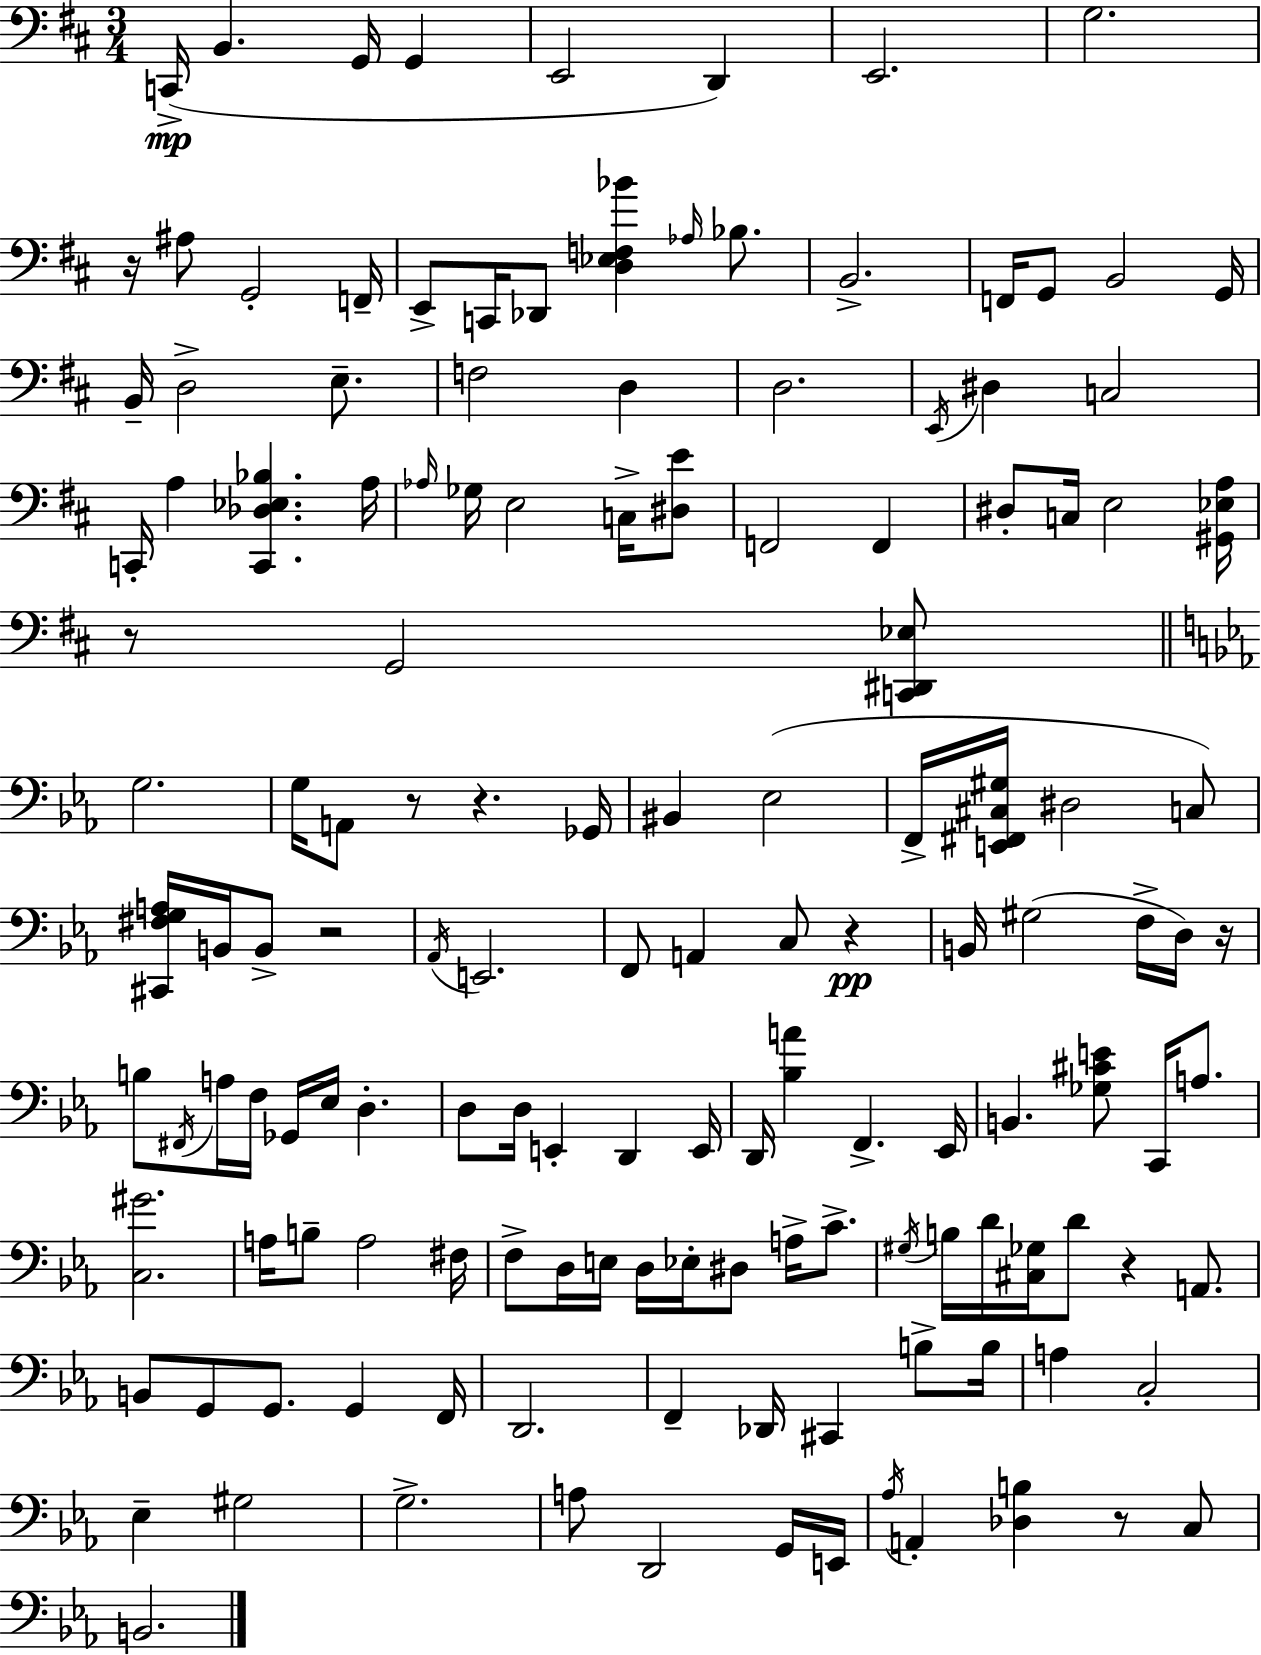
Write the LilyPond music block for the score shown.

{
  \clef bass
  \numericTimeSignature
  \time 3/4
  \key d \major
  c,16->(\mp b,4. g,16 g,4 | e,2 d,4) | e,2. | g2. | \break r16 ais8 g,2-. f,16-- | e,8-> c,16 des,8 <d ees f bes'>4 \grace { aes16 } bes8. | b,2.-> | f,16 g,8 b,2 g,16 | \break b,16-- d2-> e8.-- | f2 d4 | d2. | \acciaccatura { e,16 } dis4 c2 | \break c,16-. a4 <c, des ees bes>4. a16 | \grace { aes16 } ges16 e2 c16-> <dis e'>8 | f,2 f,4 | dis8-. c16 e2 <gis, ees a>16 | \break r8 g,2 <c, dis, ees>8 | \bar "||" \break \key c \minor g2. | g16 a,8 r8 r4. ges,16 | bis,4 ees2( | f,16-> <e, fis, cis gis>16 dis2 c8) | \break <cis, fis g a>16 b,16 b,8-> r2 | \acciaccatura { aes,16 } e,2. | f,8 a,4 c8 r4\pp | b,16 gis2( f16-> d16) r16 | \break b8 \acciaccatura { fis,16 } a16 f16 ges,16 ees16 d4.-. | d8 d16 e,4-. d,4 e,16 | d,16 <bes a'>4 f,4.-> ees,16 | b,4. <ges cis' e'>8 c,16 a8. | \break <c gis'>2. | a16 b8-- a2 fis16 | f8-> d16 e16 d16 ees16-. dis8 a16-> c'8.-> | \acciaccatura { gis16 } b16 d'16 <cis ges>16 d'8 r4 a,8. | \break b,8 g,8 g,8. g,4 f,16 | d,2. | f,4-- des,16 cis,4 b8-> b16 | a4 c2-. | \break ees4-- gis2 | g2.-> | a8 d,2 g,16 e,16 | \acciaccatura { aes16 } a,4-. <des b>4 r8 c8 | \break b,2. | \bar "|."
}